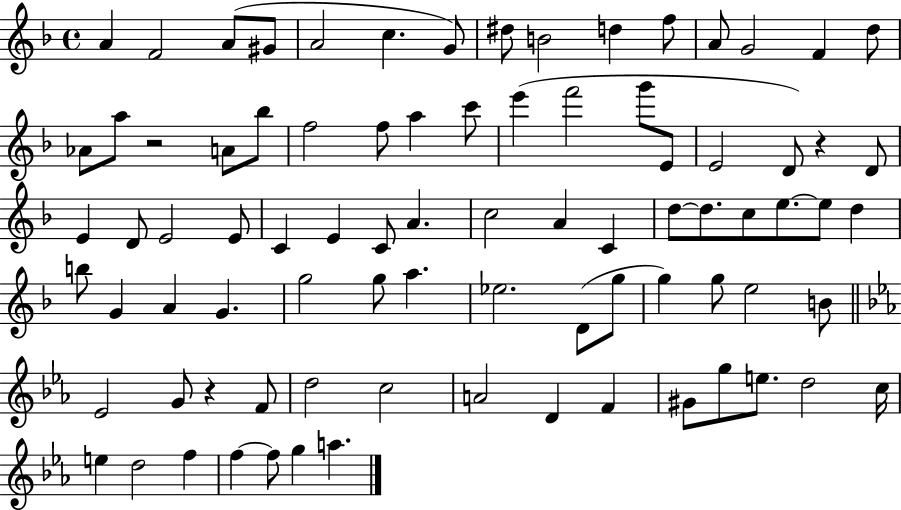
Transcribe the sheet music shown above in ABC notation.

X:1
T:
M:C
L:1/8
K:F
A2 F4 (A ^G | A4 c3 G) | ^d =B4 =d2 f | A G4 F2 d |
_A =a z4 =A b | f4 f a2 c' | (e'2 f'4 g' E | E4 D) z2 D |
E2 D E4 E | C2 E2 C A3 | c4 A2 C2 | d- d3/2 c e3/2- e d2 |
=b G2 A2 G3 | g4 g a3 | _e6 (D g | g2) g e4 =B ||
K:Eb
E4 G z2 F | d4 c4 | =A4 D2 F2 | ^G =g =e3/2 d4 c/2 |
=e2 d4 f2 | f2- f g2 =a3 |]